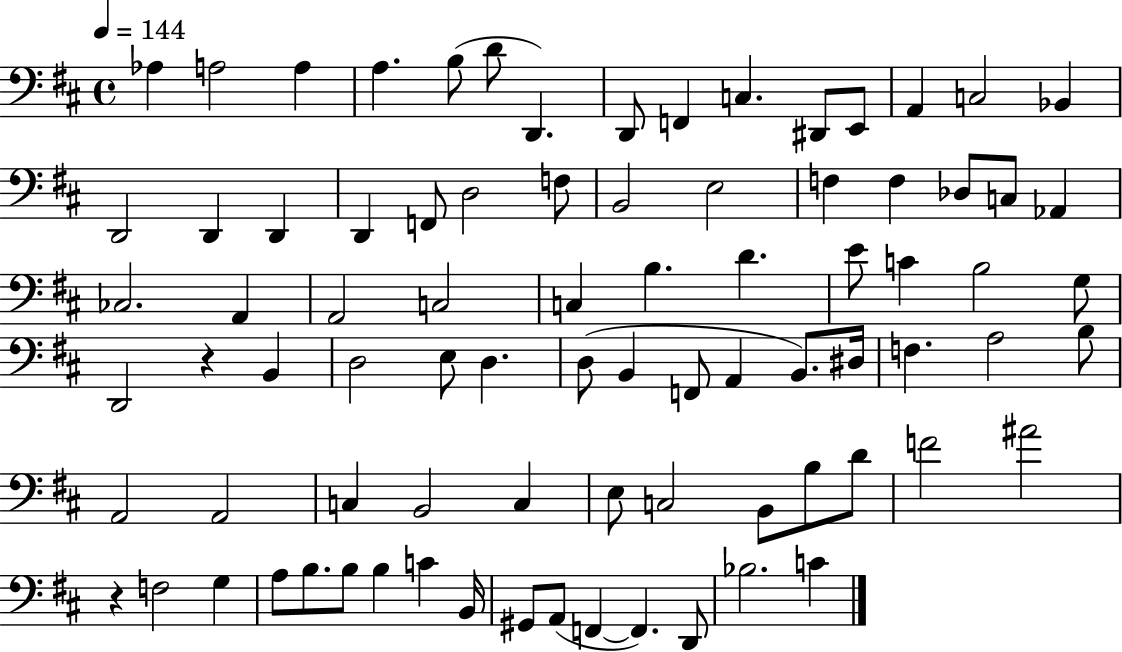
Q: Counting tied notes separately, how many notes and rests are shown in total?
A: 83